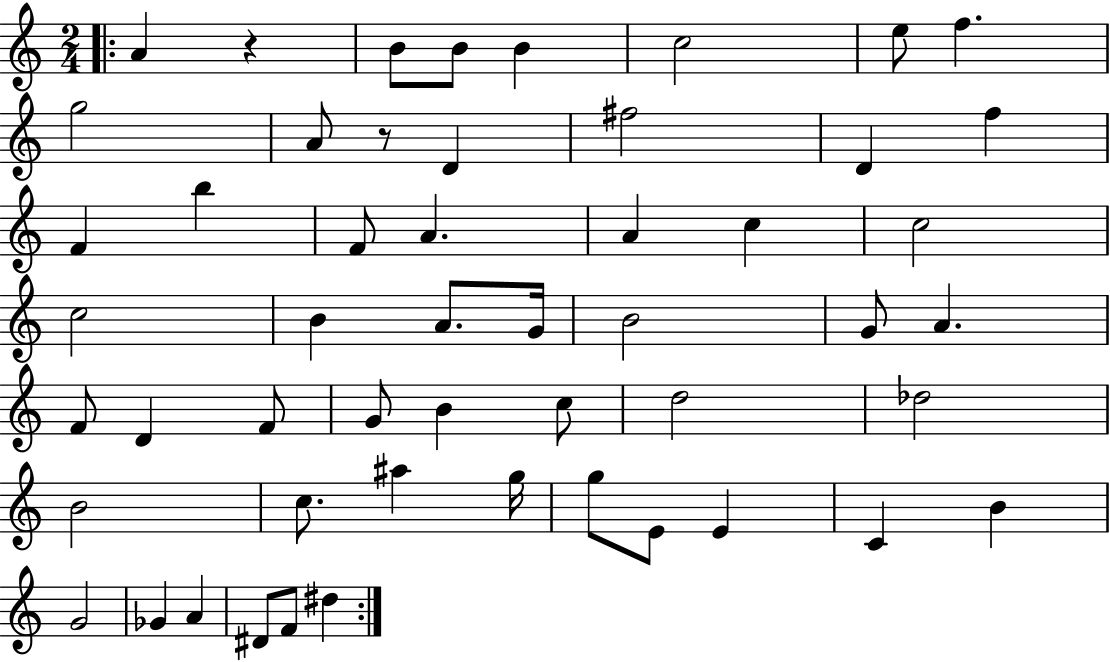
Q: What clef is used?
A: treble